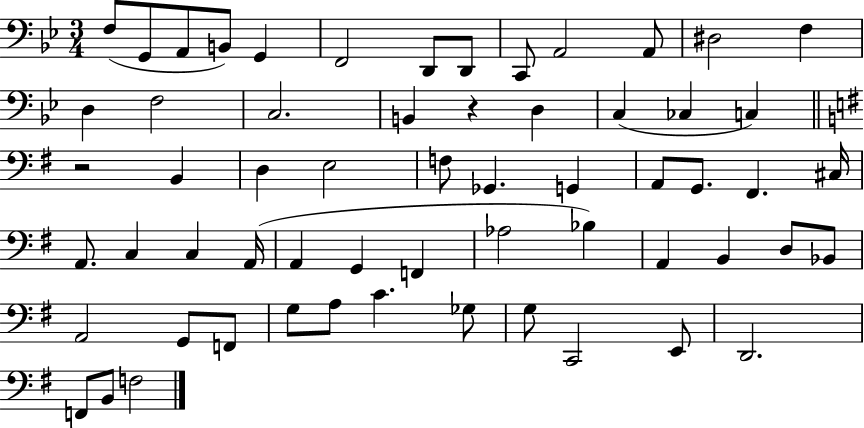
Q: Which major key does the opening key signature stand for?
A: Bb major